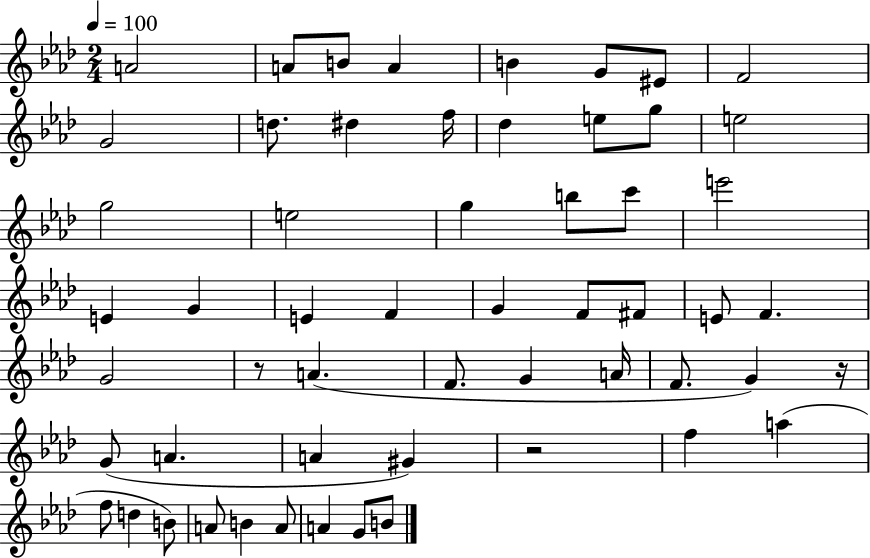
X:1
T:
M:2/4
L:1/8
Q:1/4=100
K:Ab
=A4 | =A =B =A2 | =B2 G ^E | F4 |
G4 | =d3/2 ^d2 f/2 | d2 =e g | =e4 |
g4 | =e4 | g2 =b c' | =e'4 |
=E2 G2 | =E2 F2 | G2 F ^F | =E F3 |
G4 | z (=A3 | F3/2 G2 =A/2 | F3/2 G2) z/2 |
(G =A3 | =A2 ^G2) | z4 | f2 (=a2 |
f =d2 =B) | =A =B2 =A | =A2 G =B |]